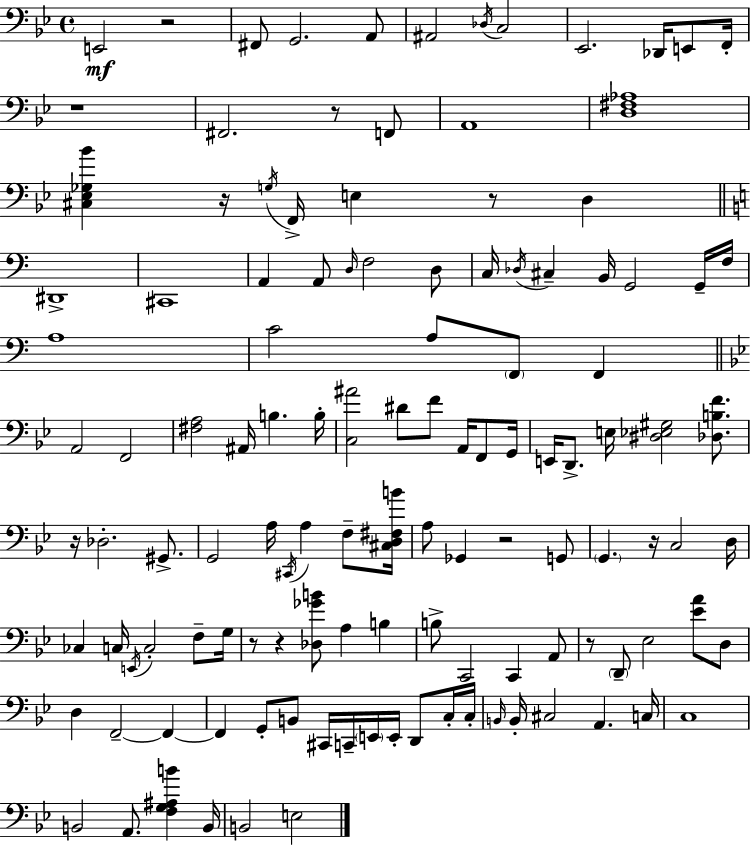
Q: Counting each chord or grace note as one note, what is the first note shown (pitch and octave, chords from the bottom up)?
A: E2